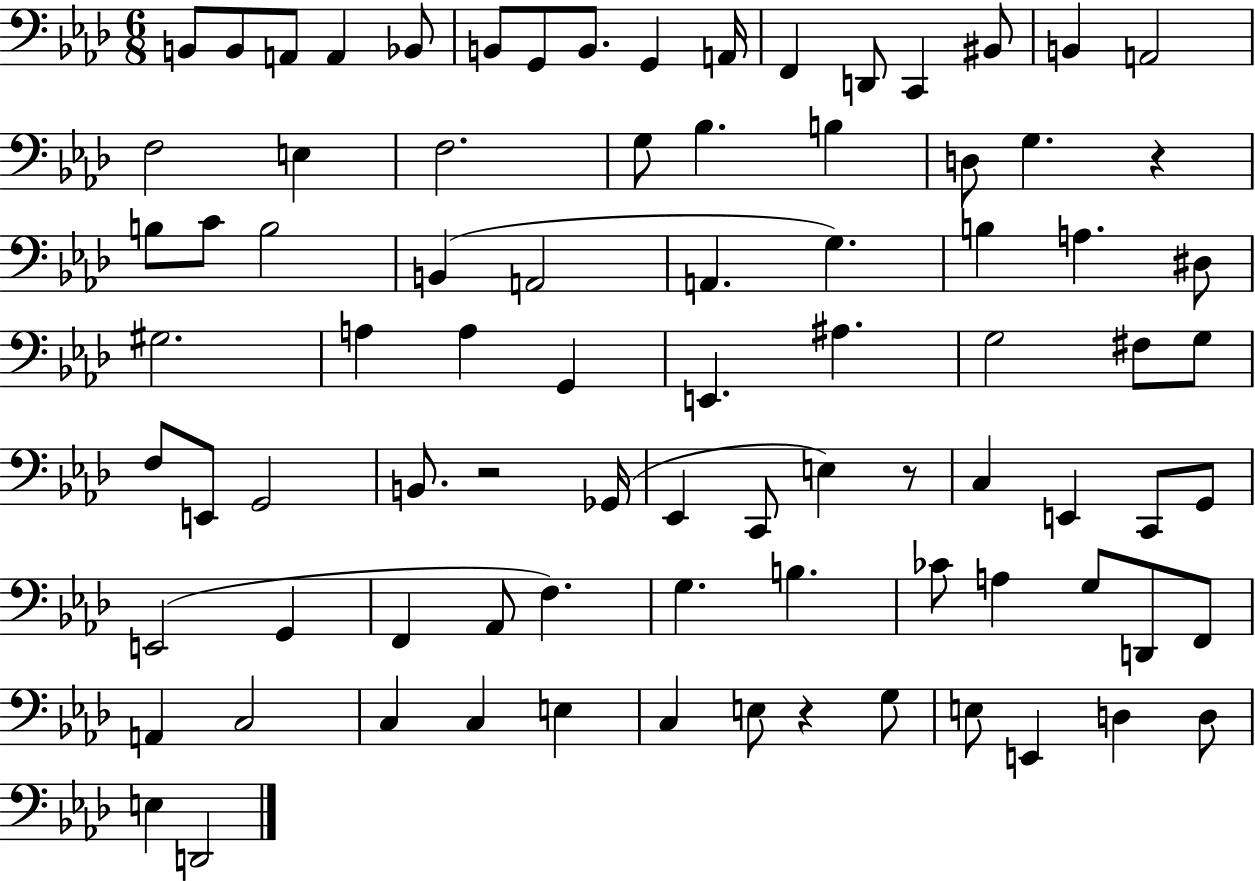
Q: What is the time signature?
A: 6/8